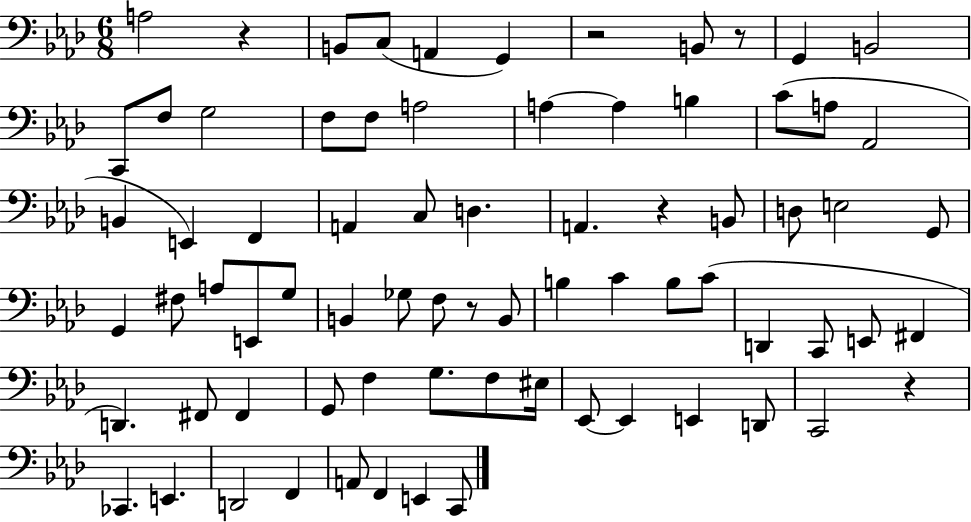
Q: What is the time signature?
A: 6/8